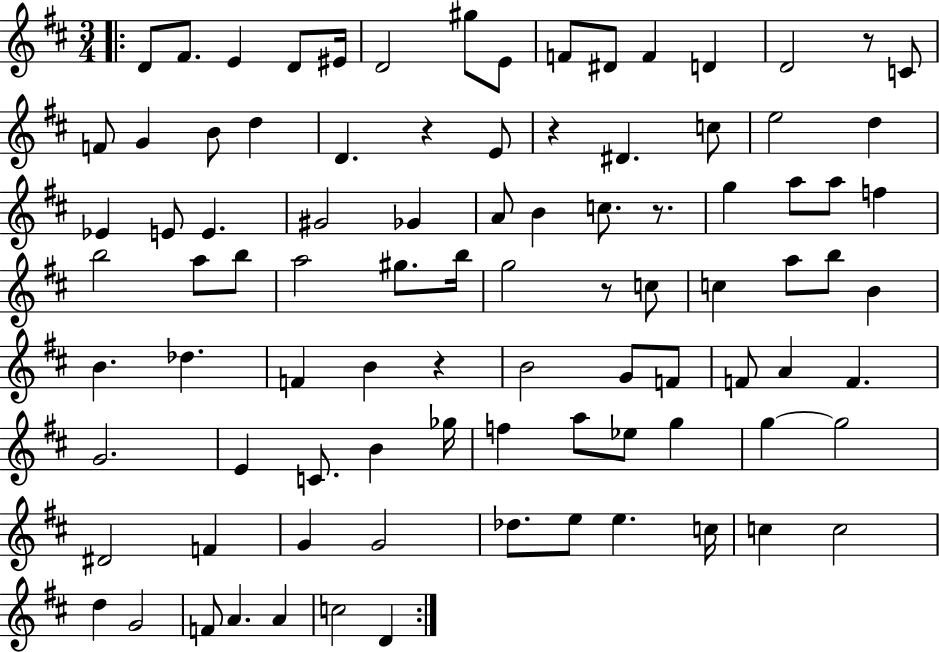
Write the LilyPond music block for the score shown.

{
  \clef treble
  \numericTimeSignature
  \time 3/4
  \key d \major
  \repeat volta 2 { \bar ".|:" d'8 fis'8. e'4 d'8 eis'16 | d'2 gis''8 e'8 | f'8 dis'8 f'4 d'4 | d'2 r8 c'8 | \break f'8 g'4 b'8 d''4 | d'4. r4 e'8 | r4 dis'4. c''8 | e''2 d''4 | \break ees'4 e'8 e'4. | gis'2 ges'4 | a'8 b'4 c''8. r8. | g''4 a''8 a''8 f''4 | \break b''2 a''8 b''8 | a''2 gis''8. b''16 | g''2 r8 c''8 | c''4 a''8 b''8 b'4 | \break b'4. des''4. | f'4 b'4 r4 | b'2 g'8 f'8 | f'8 a'4 f'4. | \break g'2. | e'4 c'8. b'4 ges''16 | f''4 a''8 ees''8 g''4 | g''4~ g''2 | \break dis'2 f'4 | g'4 g'2 | des''8. e''8 e''4. c''16 | c''4 c''2 | \break d''4 g'2 | f'8 a'4. a'4 | c''2 d'4 | }
}